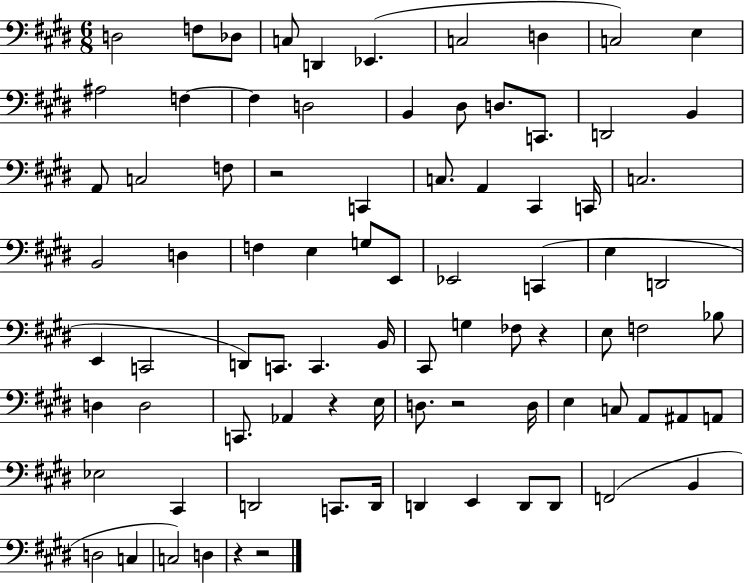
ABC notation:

X:1
T:
M:6/8
L:1/8
K:E clef=bass
=D,4 =F, _D, | =C, =D,,2 (_E,,3 | =C,4 =D,2 | =C,4) E,2 |
^A,4 =F,2- | =F,2 =D,4 | B,,2 D, =D,3/2 =C,,3/2 | =D,,4 B,,2 |
A,, =C,4 =F, | z4 =C,,2 | =C,3/2 A,,2 ^C,,2 =C,,/2 | =C,6 |
B,,4 =D,2 | =F,2 E,2 =G, E,, | _E,,4 (=C,,2 | E,2 =D,,4 |
E,,2 =C,,4 | =D,,) =C,,3/2 =C,,3 B,,/2 | C,, =G,2 _F, z2 | E, =F,4 _B, |
=D,2 =D,4 | =C,,3/2 _A,,2 z2 E,/2 | =D,3/2 z4 =D,/2 | E,2 =C, A,, ^A,, =A,, |
_E,4 C,,2 | =D,,4 =C,,3/2 =D,,/2 | =D,,2 E,,2 =D,, =D,, | (=F,,4 B,,2 |
=D,4 =C,2 | =C,4) =D,2 | z2 z4 |]